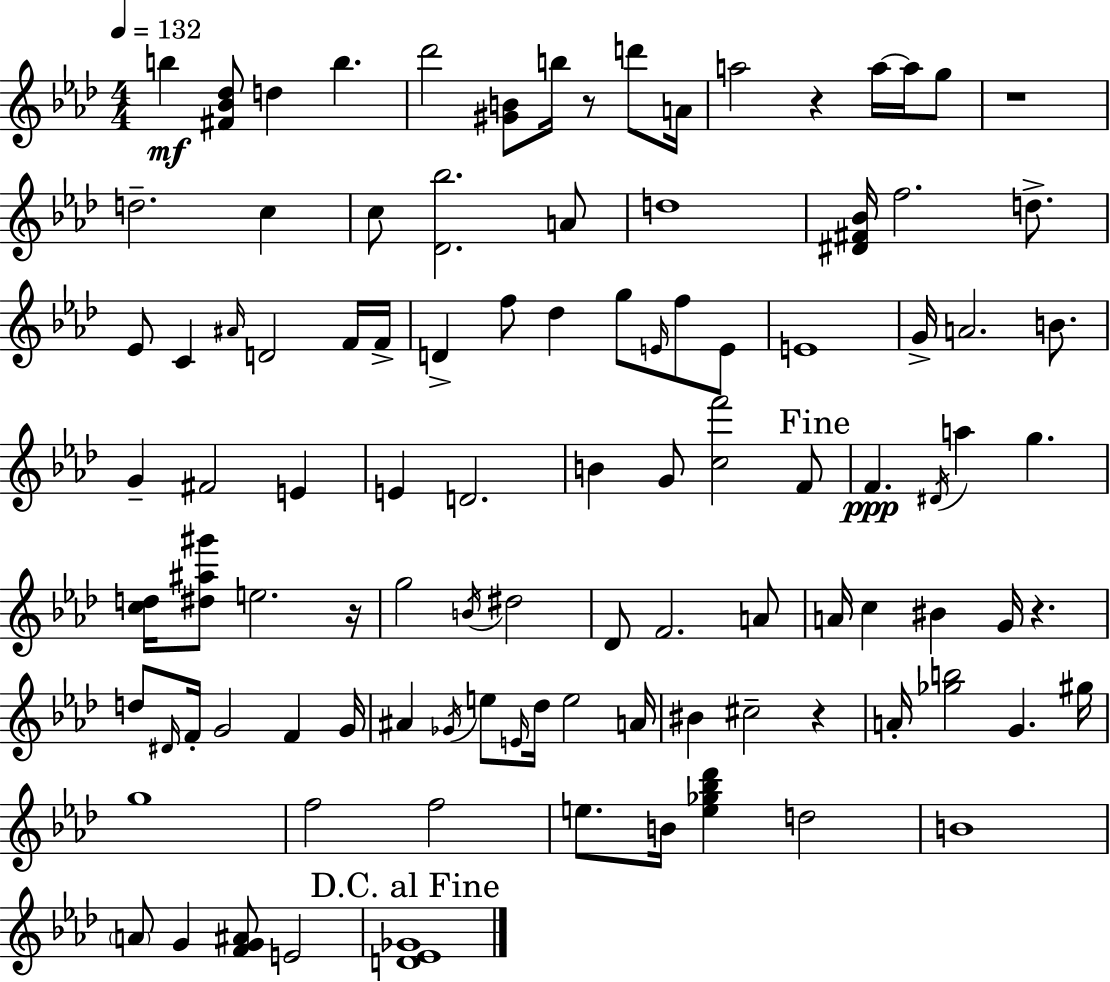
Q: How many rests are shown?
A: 6